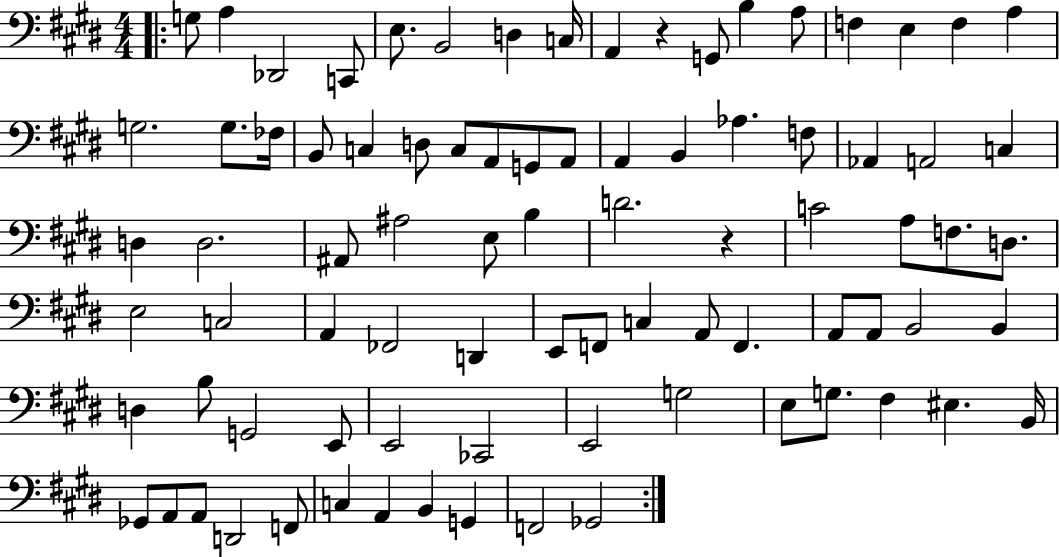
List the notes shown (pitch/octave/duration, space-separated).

G3/e A3/q Db2/h C2/e E3/e. B2/h D3/q C3/s A2/q R/q G2/e B3/q A3/e F3/q E3/q F3/q A3/q G3/h. G3/e. Fb3/s B2/e C3/q D3/e C3/e A2/e G2/e A2/e A2/q B2/q Ab3/q. F3/e Ab2/q A2/h C3/q D3/q D3/h. A#2/e A#3/h E3/e B3/q D4/h. R/q C4/h A3/e F3/e. D3/e. E3/h C3/h A2/q Fb2/h D2/q E2/e F2/e C3/q A2/e F2/q. A2/e A2/e B2/h B2/q D3/q B3/e G2/h E2/e E2/h Cb2/h E2/h G3/h E3/e G3/e. F#3/q E#3/q. B2/s Gb2/e A2/e A2/e D2/h F2/e C3/q A2/q B2/q G2/q F2/h Gb2/h